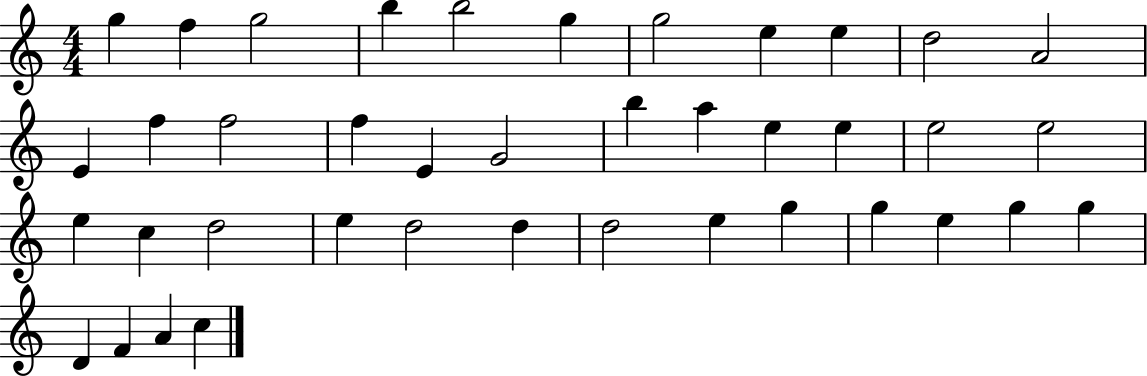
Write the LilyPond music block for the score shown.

{
  \clef treble
  \numericTimeSignature
  \time 4/4
  \key c \major
  g''4 f''4 g''2 | b''4 b''2 g''4 | g''2 e''4 e''4 | d''2 a'2 | \break e'4 f''4 f''2 | f''4 e'4 g'2 | b''4 a''4 e''4 e''4 | e''2 e''2 | \break e''4 c''4 d''2 | e''4 d''2 d''4 | d''2 e''4 g''4 | g''4 e''4 g''4 g''4 | \break d'4 f'4 a'4 c''4 | \bar "|."
}